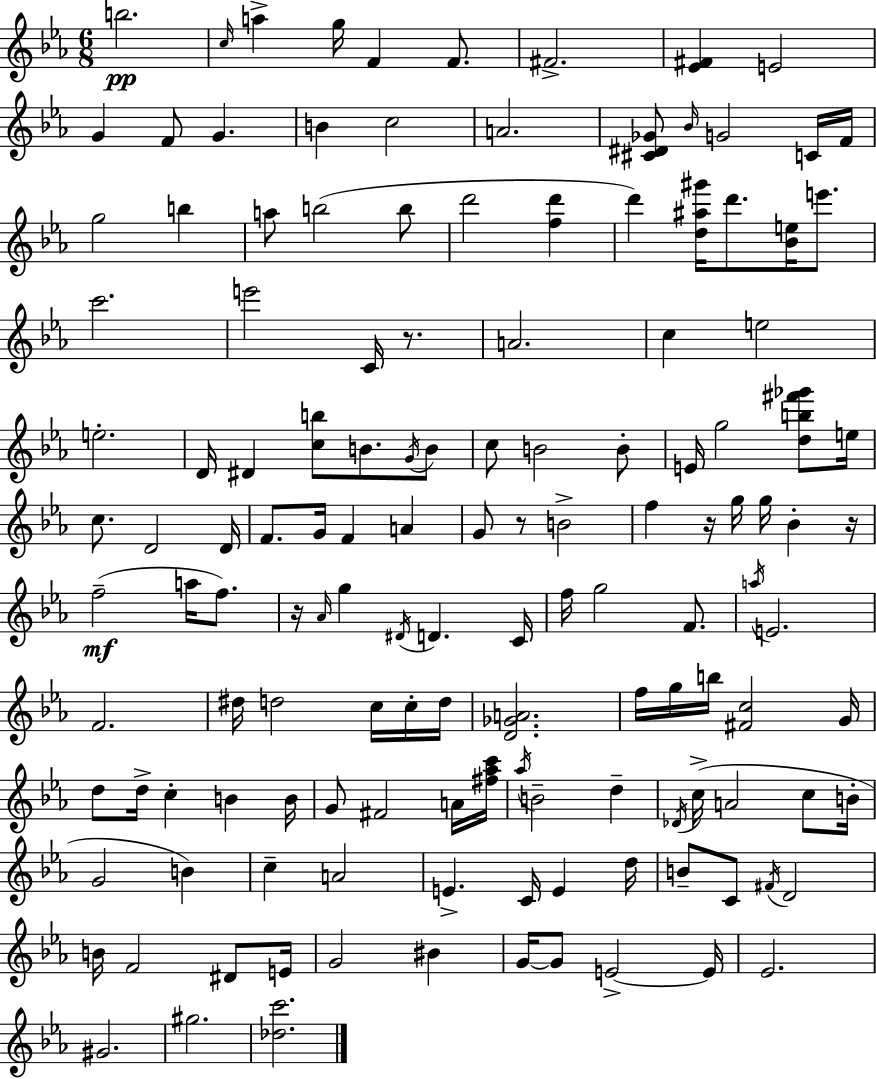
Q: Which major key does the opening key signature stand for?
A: Eb major